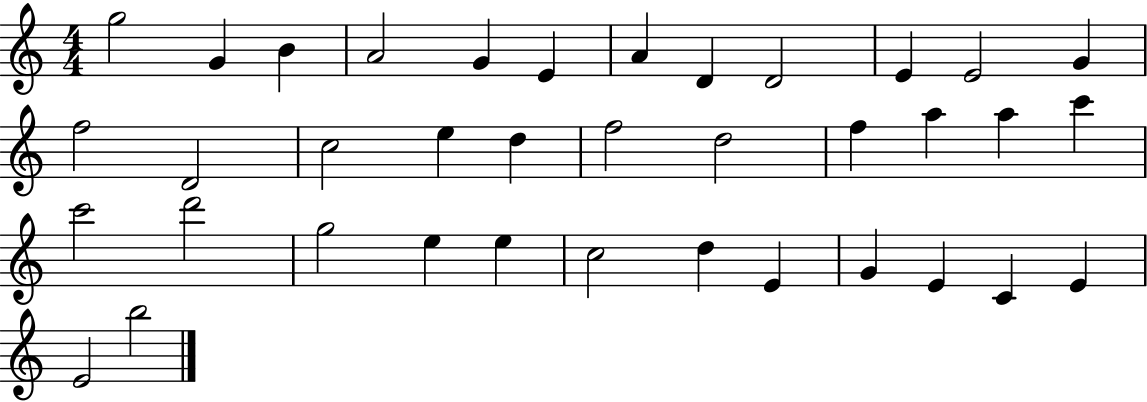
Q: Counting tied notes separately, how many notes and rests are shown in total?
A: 37